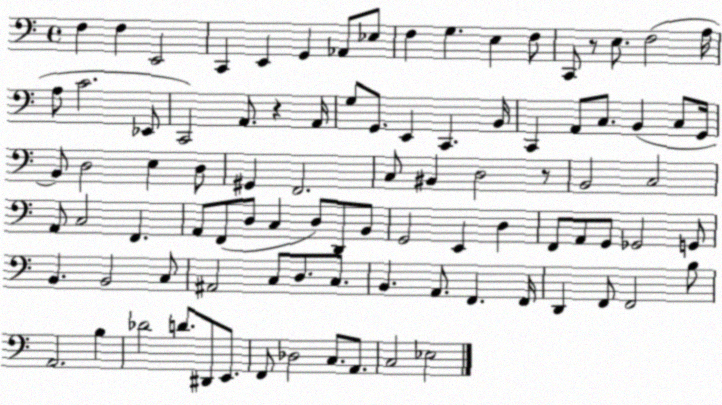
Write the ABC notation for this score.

X:1
T:
M:C
L:1/8
K:C clef=bass
F,2 F,2 E,,4 | C,,2 E,,2 G,,2 _A,, _E, | F,2 G,3 E,2 F, | C,, z E,3/2 (F,4 A,/2 |
A, C6 _E,, | C,,4) A,,3/2 z2 A,,/2 | G, G,,3/2 E,,2 C,,3 B,,/2 | C,,2 A,, C,3/2 (B,,2 C, G,,/2 |
B,,) D,4 E,2 D, | ^G,,2 F,,6 | C, ^B,,2 D,4 z | B,,4 C,4 |
A,, C,4 F,,3 | A,, (F,, D, C,2 D,) D,, B,, | G,,4 E,,2 D,2 | F,, A,, G,, _G,,4 =G,, |
B,,3 B,,4 C, | ^A,,4 C, D,3/2 C,3/2 | B,,3 A,,3/2 F,,3 F,,/2 | D,,2 F,, F,,4 B, |
A,,6 B,2 | _D4 =D3/2 ^D,, E,,3/2 | F,, _D,4 C,3/2 A,,3/2 | C,4 _E,4 |]